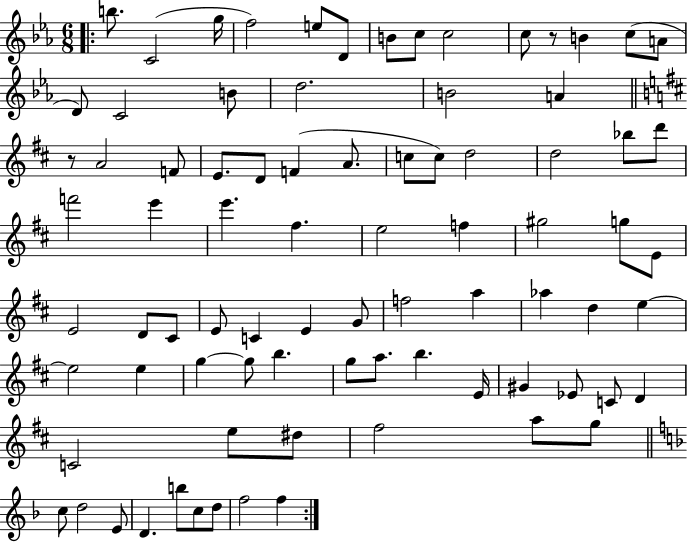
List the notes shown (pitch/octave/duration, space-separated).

B5/e. C4/h G5/s F5/h E5/e D4/e B4/e C5/e C5/h C5/e R/e B4/q C5/e A4/e D4/e C4/h B4/e D5/h. B4/h A4/q R/e A4/h F4/e E4/e. D4/e F4/q A4/e. C5/e C5/e D5/h D5/h Bb5/e D6/e F6/h E6/q E6/q. F#5/q. E5/h F5/q G#5/h G5/e E4/e E4/h D4/e C#4/e E4/e C4/q E4/q G4/e F5/h A5/q Ab5/q D5/q E5/q E5/h E5/q G5/q G5/e B5/q. G5/e A5/e. B5/q. E4/s G#4/q Eb4/e C4/e D4/q C4/h E5/e D#5/e F#5/h A5/e G5/e C5/e D5/h E4/e D4/q. B5/e C5/e D5/e F5/h F5/q